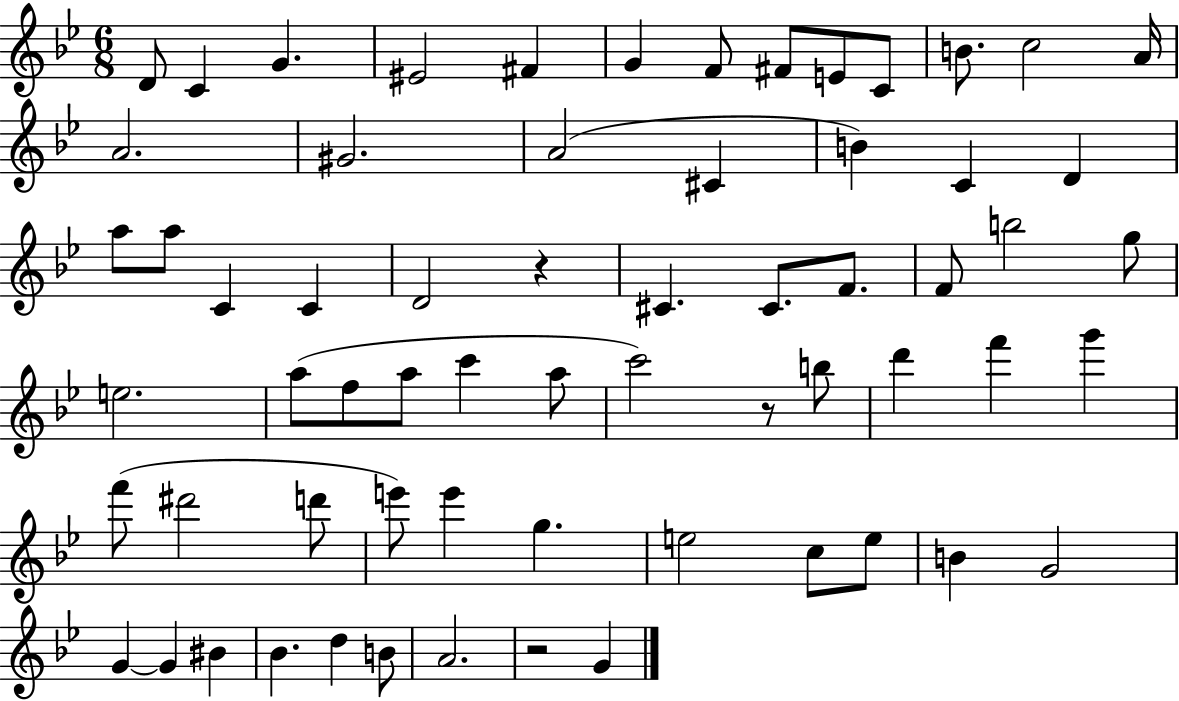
X:1
T:
M:6/8
L:1/8
K:Bb
D C2 G3 | ^E4 ^F2 | G2 F ^F =E C | =B3/2 c4 A/2 |
A6 | ^G6 | (A4 ^C2 | =B2) C2 D2 |
a a C2 C2 | D4 z2 | ^C3 ^C3/2 F3/2 | F =b4 g |
=e6 | (a f a c'2 a | c'4) z =b | d'2 f'2 g'2 |
(f' ^d'4 =d' | =e') =e'2 g3 | =e4 c =e | =B2 G4 |
G2- G2 ^B2 | B3 d2 =B | A6 | z4 G2 |]